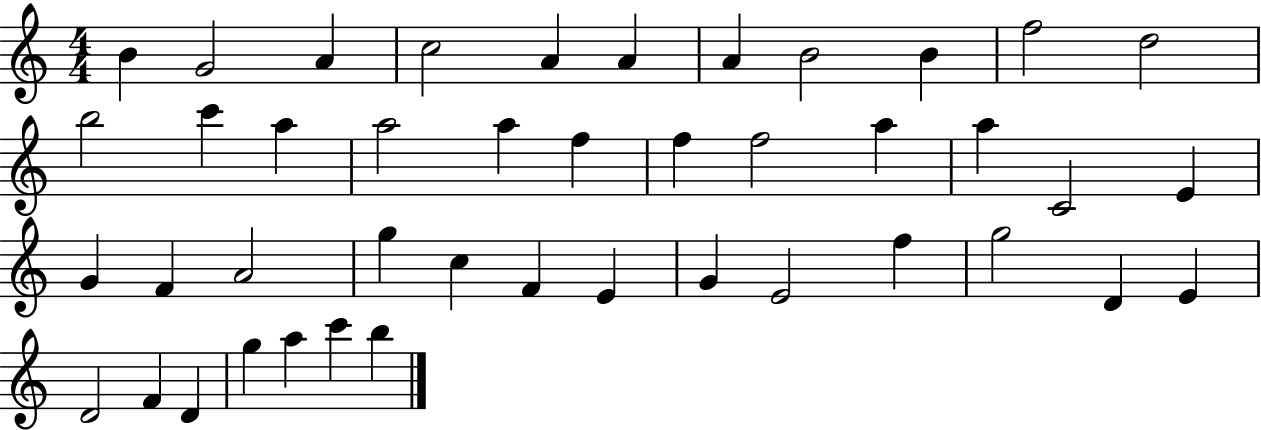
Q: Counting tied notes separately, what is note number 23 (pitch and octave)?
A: E4